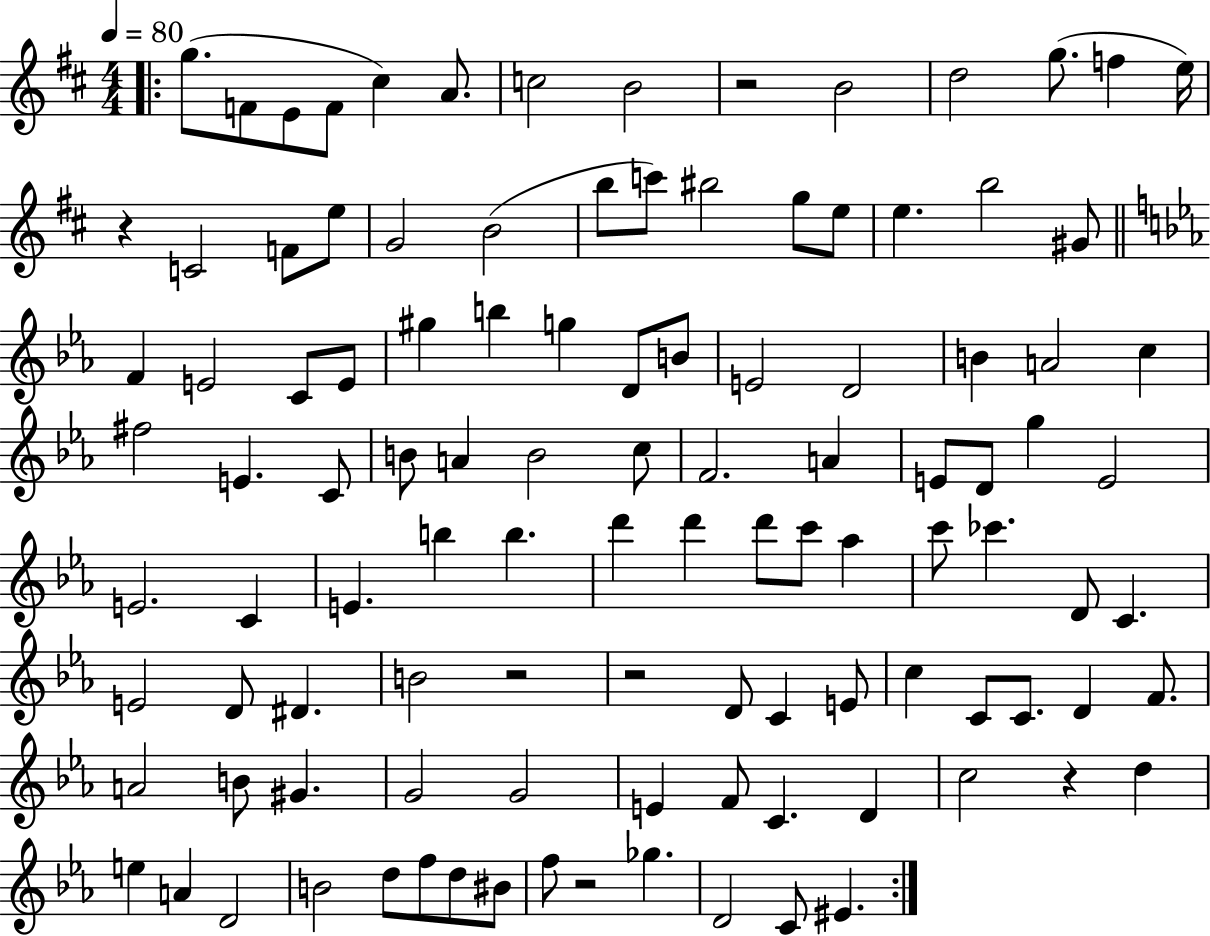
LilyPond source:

{
  \clef treble
  \numericTimeSignature
  \time 4/4
  \key d \major
  \tempo 4 = 80
  \repeat volta 2 { \bar ".|:" g''8.( f'8 e'8 f'8 cis''4) a'8. | c''2 b'2 | r2 b'2 | d''2 g''8.( f''4 e''16) | \break r4 c'2 f'8 e''8 | g'2 b'2( | b''8 c'''8) bis''2 g''8 e''8 | e''4. b''2 gis'8 | \break \bar "||" \break \key c \minor f'4 e'2 c'8 e'8 | gis''4 b''4 g''4 d'8 b'8 | e'2 d'2 | b'4 a'2 c''4 | \break fis''2 e'4. c'8 | b'8 a'4 b'2 c''8 | f'2. a'4 | e'8 d'8 g''4 e'2 | \break e'2. c'4 | e'4. b''4 b''4. | d'''4 d'''4 d'''8 c'''8 aes''4 | c'''8 ces'''4. d'8 c'4. | \break e'2 d'8 dis'4. | b'2 r2 | r2 d'8 c'4 e'8 | c''4 c'8 c'8. d'4 f'8. | \break a'2 b'8 gis'4. | g'2 g'2 | e'4 f'8 c'4. d'4 | c''2 r4 d''4 | \break e''4 a'4 d'2 | b'2 d''8 f''8 d''8 bis'8 | f''8 r2 ges''4. | d'2 c'8 eis'4. | \break }
}